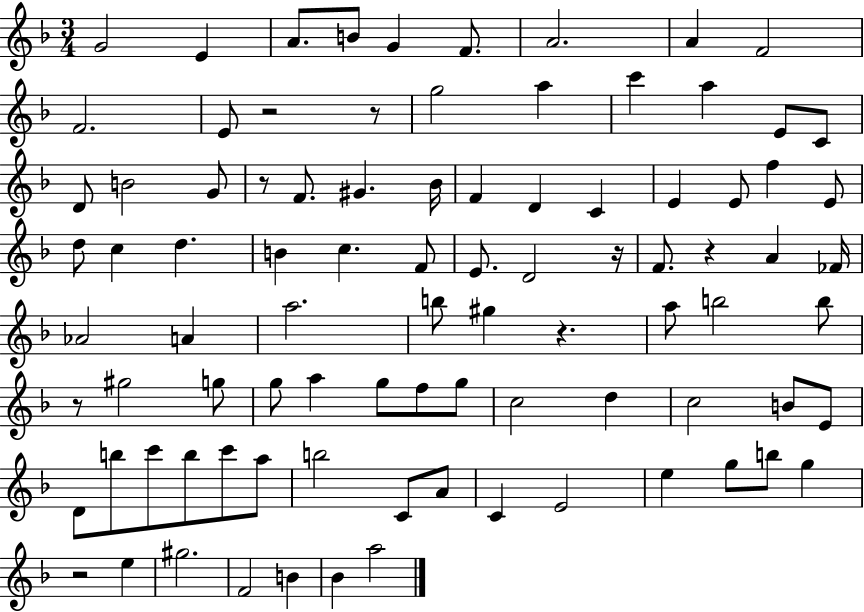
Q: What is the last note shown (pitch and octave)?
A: A5